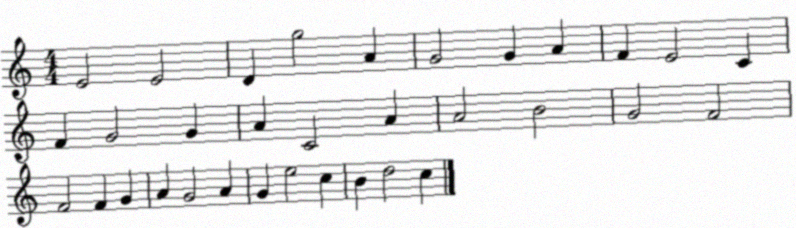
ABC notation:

X:1
T:
M:4/4
L:1/8
K:C
E4 E4 | D2 g4 A2 | G4 G2 A2 | F2 E4 C2 |
F2 G4 G2 | A2 C4 A2 | A4 B4 | G4 F4 |
F4 F2 G2 | A2 G4 A2 | G2 e4 c2 | B2 d4 c2 |]